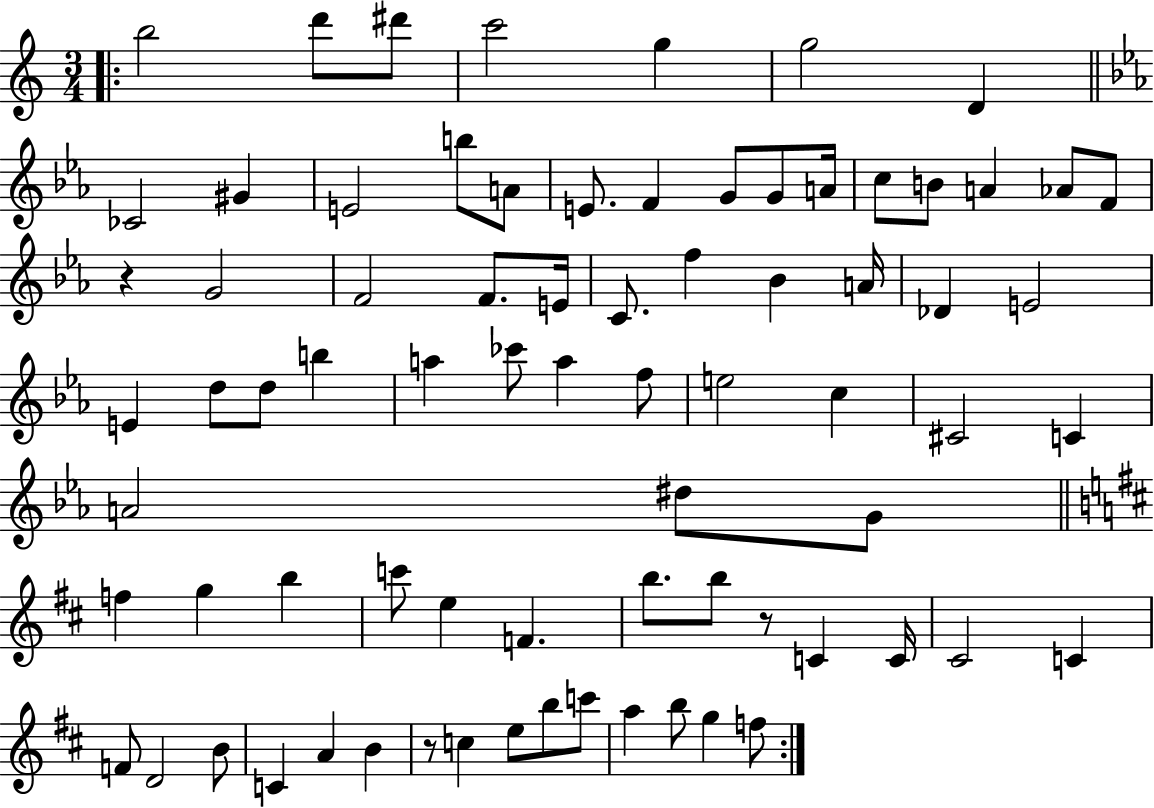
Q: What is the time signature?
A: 3/4